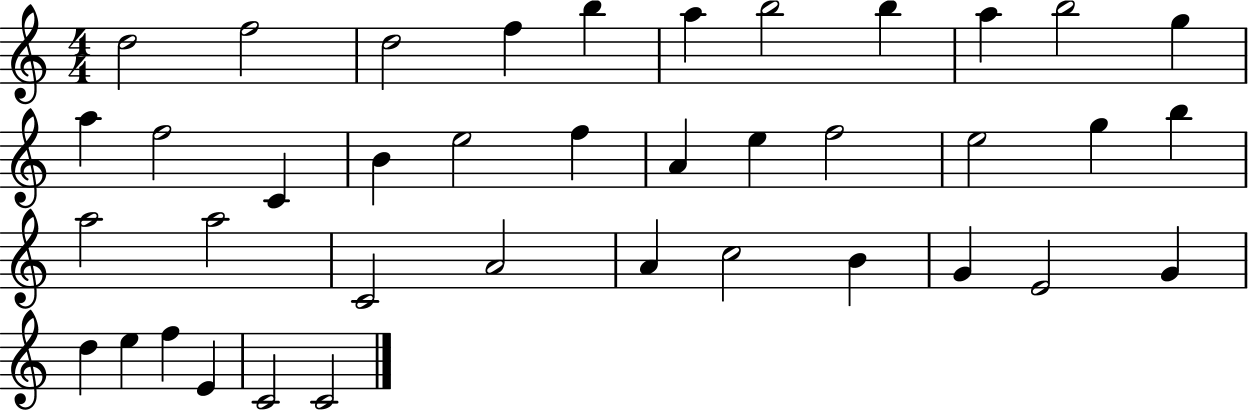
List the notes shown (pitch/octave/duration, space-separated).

D5/h F5/h D5/h F5/q B5/q A5/q B5/h B5/q A5/q B5/h G5/q A5/q F5/h C4/q B4/q E5/h F5/q A4/q E5/q F5/h E5/h G5/q B5/q A5/h A5/h C4/h A4/h A4/q C5/h B4/q G4/q E4/h G4/q D5/q E5/q F5/q E4/q C4/h C4/h